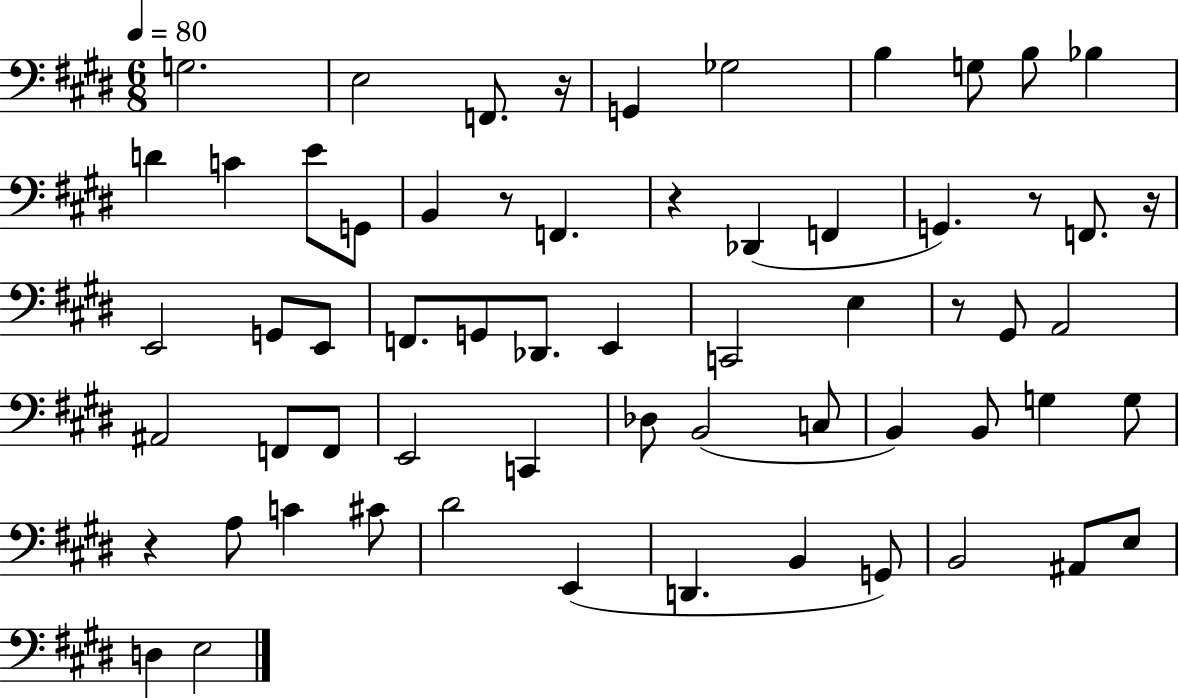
{
  \clef bass
  \numericTimeSignature
  \time 6/8
  \key e \major
  \tempo 4 = 80
  g2. | e2 f,8. r16 | g,4 ges2 | b4 g8 b8 bes4 | \break d'4 c'4 e'8 g,8 | b,4 r8 f,4. | r4 des,4( f,4 | g,4.) r8 f,8. r16 | \break e,2 g,8 e,8 | f,8. g,8 des,8. e,4 | c,2 e4 | r8 gis,8 a,2 | \break ais,2 f,8 f,8 | e,2 c,4 | des8 b,2( c8 | b,4) b,8 g4 g8 | \break r4 a8 c'4 cis'8 | dis'2 e,4( | d,4. b,4 g,8) | b,2 ais,8 e8 | \break d4 e2 | \bar "|."
}